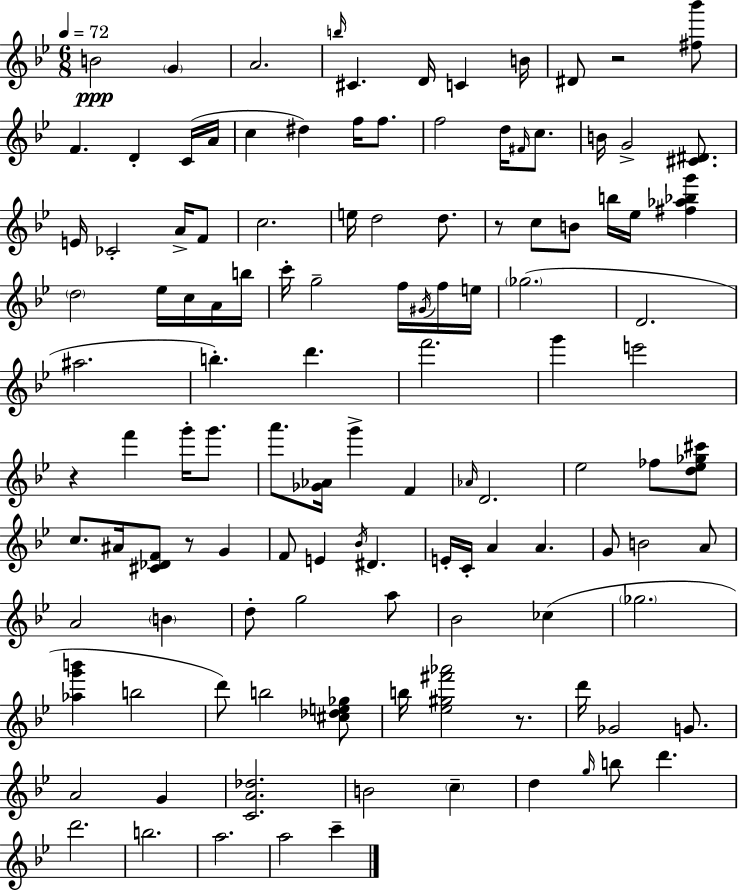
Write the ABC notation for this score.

X:1
T:
M:6/8
L:1/8
Q:1/4=72
K:Gm
!ppp!=B4 G2 | A6 | {=b/2} ^C3 D/2 =C2 =B/2 | ^D z4 [^fb'] |
F3 .D2 (C/2 A/2 | c2 ^d2) f/2 f3/2 | f4 d/2 {^F/2} c3/2 | =B/2 !accent!G4 [^C^D]3/2 |
=E/2 ._C4 !accent!A/2 F | c6 | =e/2 d4 d3/2 | z c =B =b/2 e/2 [^f_a_bg']2 |
d4 e/2 c/2 A/2 =b/2 | .c'/2 !tenuto!g4 f/2 {/^G/2} f/2 =e/2 | (_g6 | D6 |
^a6 | .=b3) d'3 | f'6 | g'2 =e'4 |
z2 f'2 .g'/2 g'3/2 | a'3/2 [_G_A]/2 !accent!=g'2 F2 | {_A/2} D6 | e4 _f [de_g^c'] |
c3/2 ^A/2 [^C_DF] z G2 | F =E2 {/B/2} ^D3 | .=E/2 .C/2 A2 A3 | G =B4 A |
A4 =B2 | .d g4 a | B4 (_c2 | _g6 |
[_ag'=b']2 =b4 | d') =b4 [^c_d=e_g] | =b/2 [e^g^f'_a']4 z3/2 | d'/2 _G4 =G3/2 |
A4 G2 | [CA_d]6 | =B4 !tenuto!c2 | d2 {g/2} =b d'3 |
d'6 | =b6 | a6 | a4 !tenuto!c'2 |]